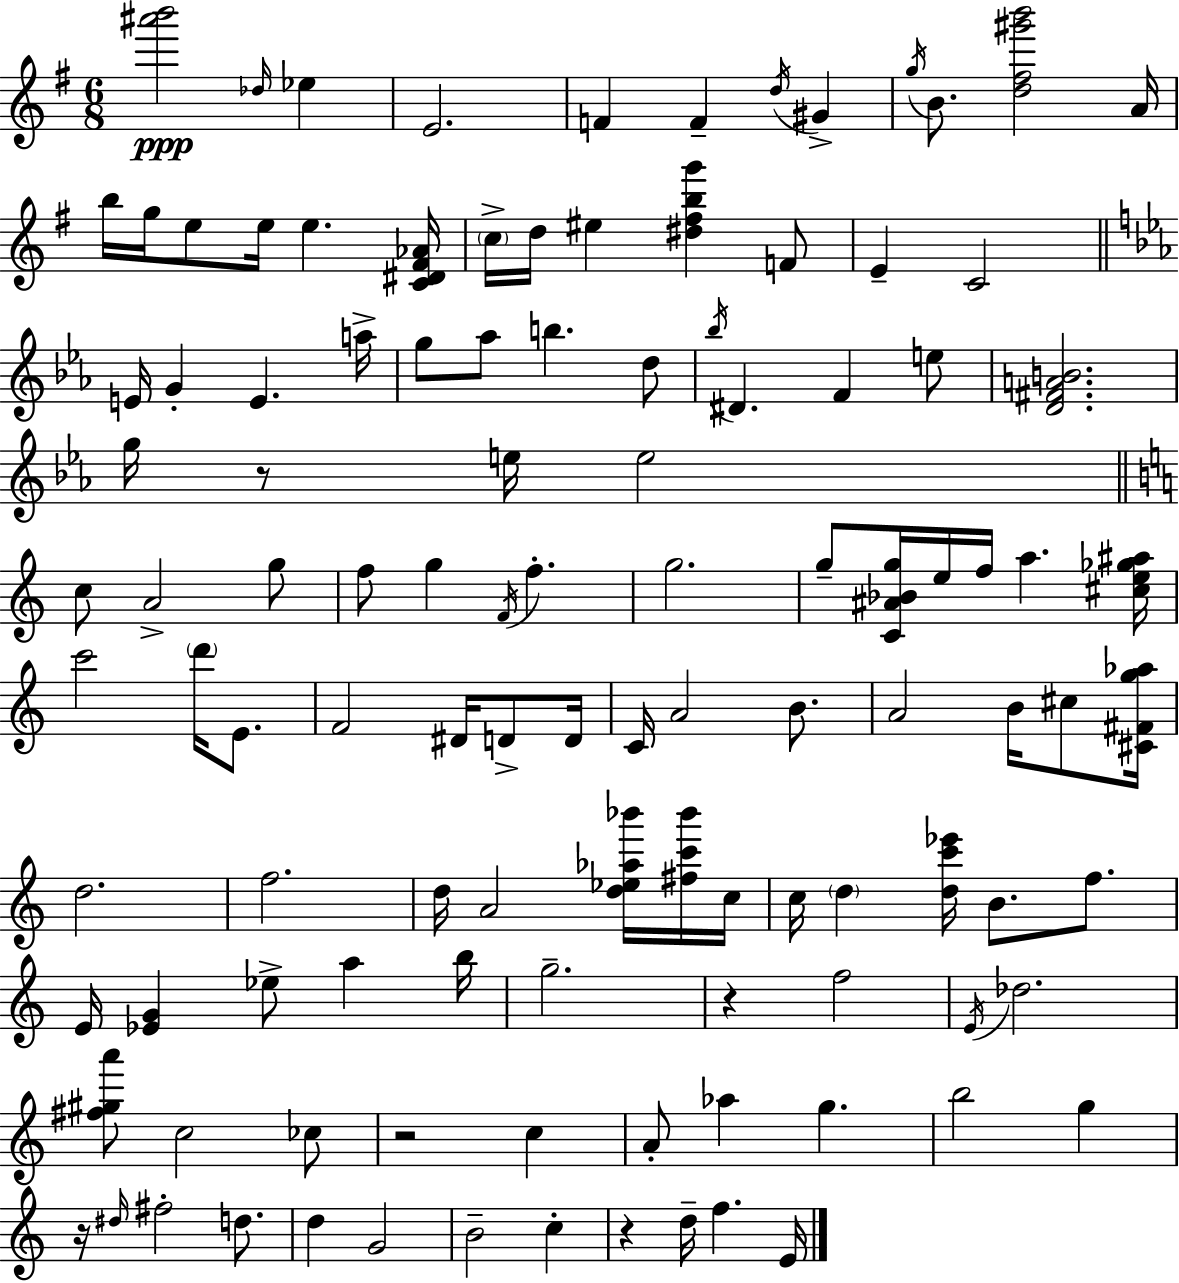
X:1
T:
M:6/8
L:1/8
K:Em
!ppp![^a'b']4 {_d/2} _e2 | E6 | =F2 !tenuto!=F2 {/d/2} !accent!^G2 | {/g/2} B3/2 [df^g'b']4 A/2 |
b/2 g/2 e e/2 e3 [C^DF_A]/2 | !accent!c/2 d/2 ^e2 [^dfbg']2 =F | !tenuto!E2 C4 ||
K:Cm
=E/2 .G2 =E3 !accent!=a/2 | g a =b3 d | {/b/2} ^D3 F2 =e | [D^F=A=B]6 |
g/2 z =e/2 =e4 ||
K:C
c !accent!A4 g | f g2 {/F/2} .f3 | g6 | !tenuto!g [C^A_Bg]/2 e/2 f/2 =a3 [^ce_g^a]/2 |
c'4 d'/2 E3/2 | F4 ^D/2 !accent!=D =D/2 | C/2 A4 B3/2 | A4 B/2 ^c [^C^Fg_a]/2 |
d6 | f6 | d/2 A4 [d_e_a_b']/2 [^fc'_b']/2 c/2 | c/2 d2 [dc'_e']/2 B3/2 f3/2 |
E/2 [_EG]2 !accent!_e a2 b/2 | !tenuto!g6 | z2 f4 | {/E/2} _d6 |
[^f^ga'] c4 _c | z4 c2 | .A _a2 g3 | b4 g2 |
z/2 {^d/2} .^f4 =d3/2 | d2 G4 | !tenuto!B4 .c2 | z2 !tenuto!d/2 f3 E/2 |]